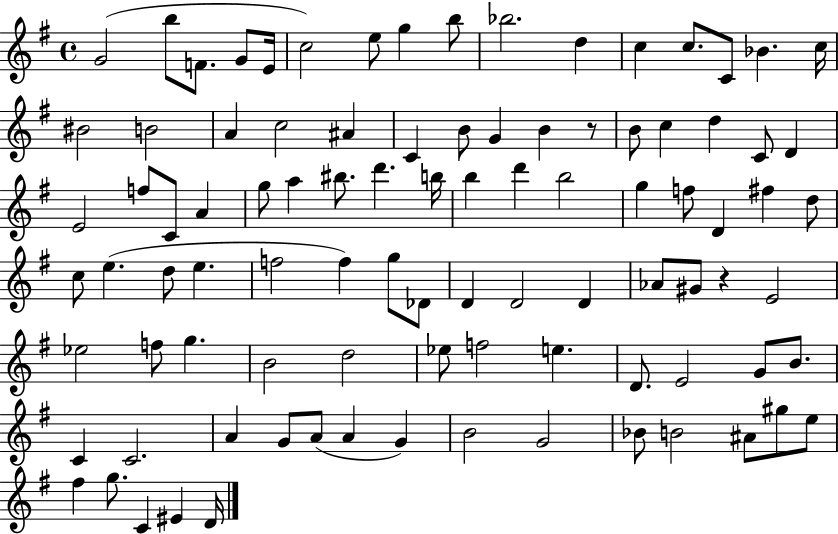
{
  \clef treble
  \time 4/4
  \defaultTimeSignature
  \key g \major
  g'2( b''8 f'8. g'8 e'16 | c''2) e''8 g''4 b''8 | bes''2. d''4 | c''4 c''8. c'8 bes'4. c''16 | \break bis'2 b'2 | a'4 c''2 ais'4 | c'4 b'8 g'4 b'4 r8 | b'8 c''4 d''4 c'8 d'4 | \break e'2 f''8 c'8 a'4 | g''8 a''4 bis''8. d'''4. b''16 | b''4 d'''4 b''2 | g''4 f''8 d'4 fis''4 d''8 | \break c''8 e''4.( d''8 e''4. | f''2 f''4) g''8 des'8 | d'4 d'2 d'4 | aes'8 gis'8 r4 e'2 | \break ees''2 f''8 g''4. | b'2 d''2 | ees''8 f''2 e''4. | d'8. e'2 g'8 b'8. | \break c'4 c'2. | a'4 g'8 a'8( a'4 g'4) | b'2 g'2 | bes'8 b'2 ais'8 gis''8 e''8 | \break fis''4 g''8. c'4 eis'4 d'16 | \bar "|."
}